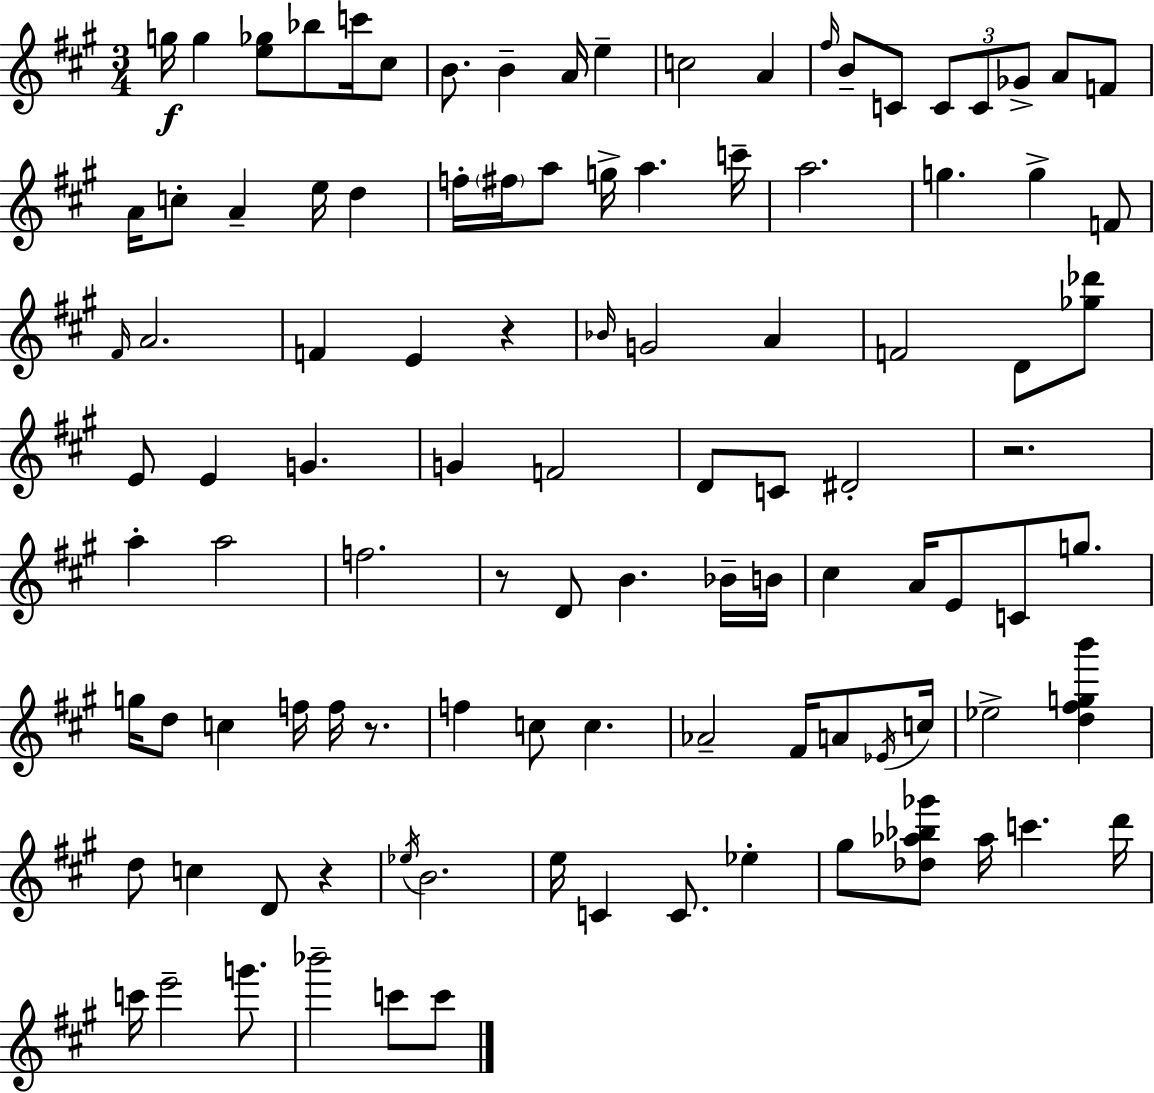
G5/s G5/q [E5,Gb5]/e Bb5/e C6/s C#5/e B4/e. B4/q A4/s E5/q C5/h A4/q {F#5/s} B4/e C4/e 3(C4/e C4/e Gb4/e) A4/e F4/e A4/s C5/e A4/q E5/s D5/q F5/s F#5/s A5/e G5/s A5/q. C6/s A5/h. G5/q. G5/q F4/e {F#4/s} A4/h. F4/q E4/q R/q {Bb4/s} G4/h A4/q F4/h D4/e [Gb5,Db6]/e E4/e E4/q G4/q. G4/q F4/h D4/e C4/e D#4/h R/h. A5/q A5/h F5/h. R/e D4/e B4/q. Bb4/s B4/s C#5/q A4/s E4/e C4/e G5/e. G5/s D5/e C5/q F5/s F5/s R/e. F5/q C5/e C5/q. Ab4/h F#4/s A4/e {Eb4/s} C5/s Eb5/h [D5,F#5,G5,B6]/q D5/e C5/q D4/e R/q {Eb5/s} B4/h. E5/s C4/q C4/e. Eb5/q G#5/e [Db5,Ab5,Bb5,Gb6]/e Ab5/s C6/q. D6/s C6/s E6/h G6/e. Bb6/h C6/e C6/e